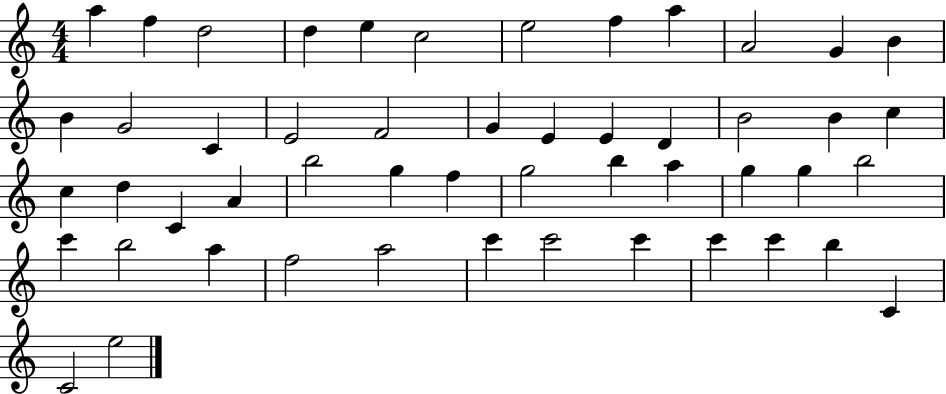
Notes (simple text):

A5/q F5/q D5/h D5/q E5/q C5/h E5/h F5/q A5/q A4/h G4/q B4/q B4/q G4/h C4/q E4/h F4/h G4/q E4/q E4/q D4/q B4/h B4/q C5/q C5/q D5/q C4/q A4/q B5/h G5/q F5/q G5/h B5/q A5/q G5/q G5/q B5/h C6/q B5/h A5/q F5/h A5/h C6/q C6/h C6/q C6/q C6/q B5/q C4/q C4/h E5/h